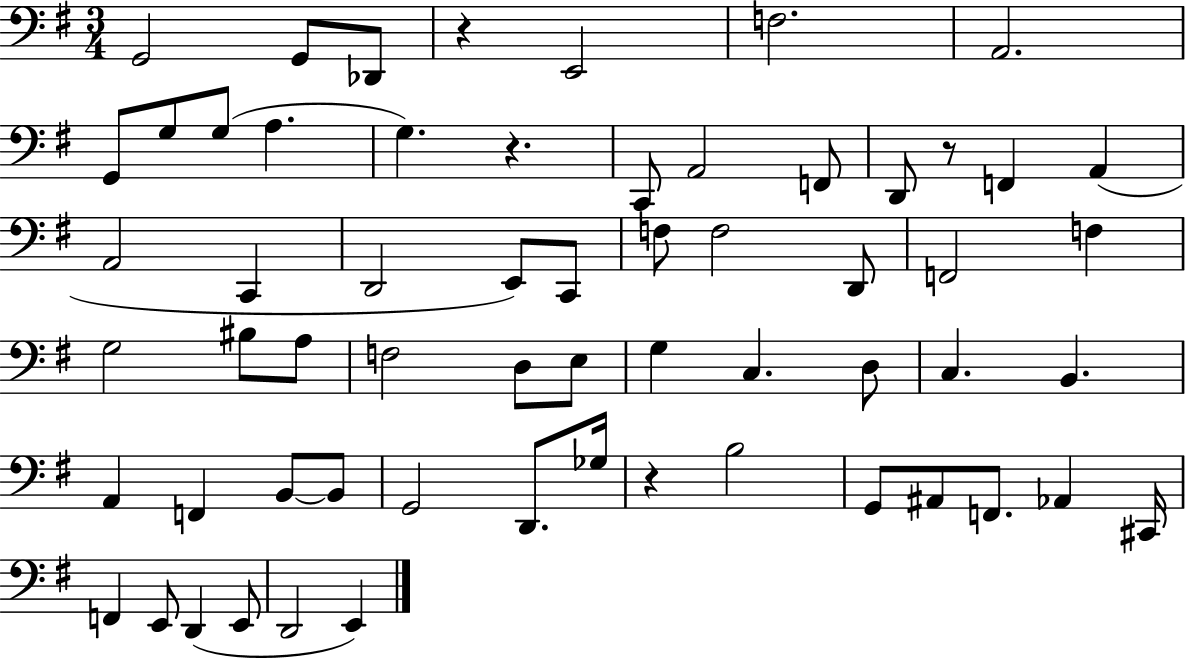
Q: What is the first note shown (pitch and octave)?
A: G2